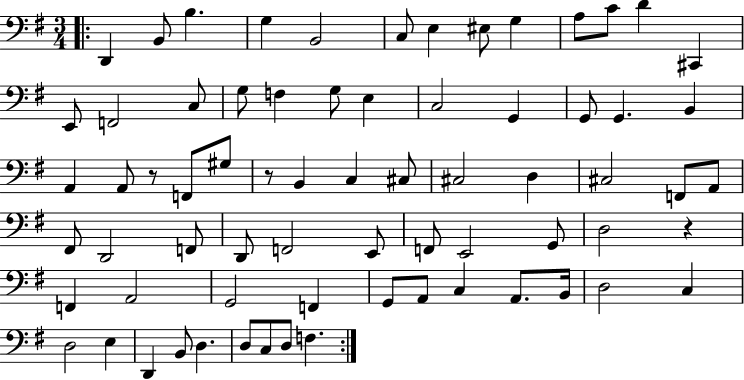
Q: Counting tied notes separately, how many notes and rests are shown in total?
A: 70